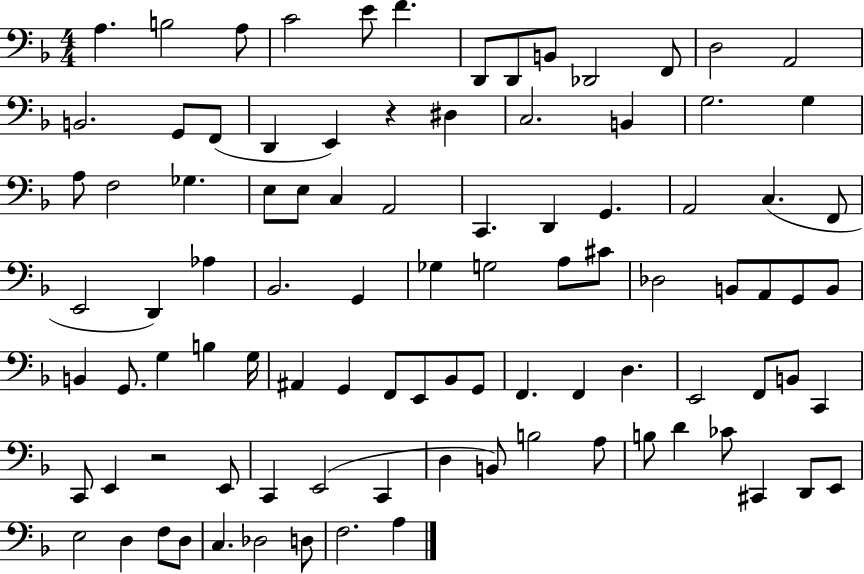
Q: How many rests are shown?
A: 2